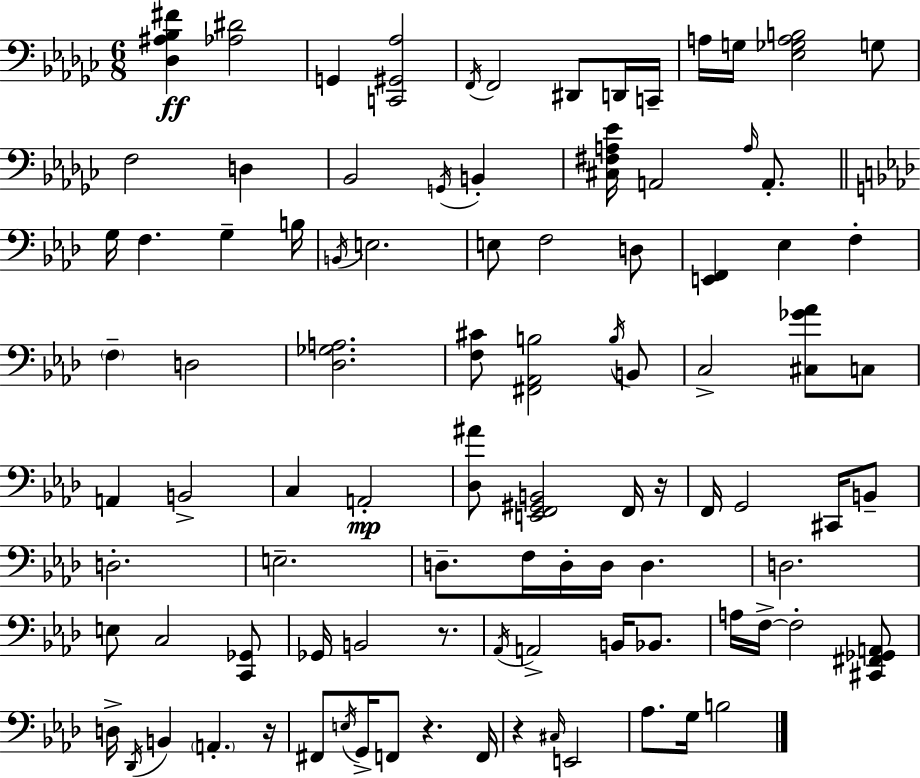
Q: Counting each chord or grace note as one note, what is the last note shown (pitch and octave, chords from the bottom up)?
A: B3